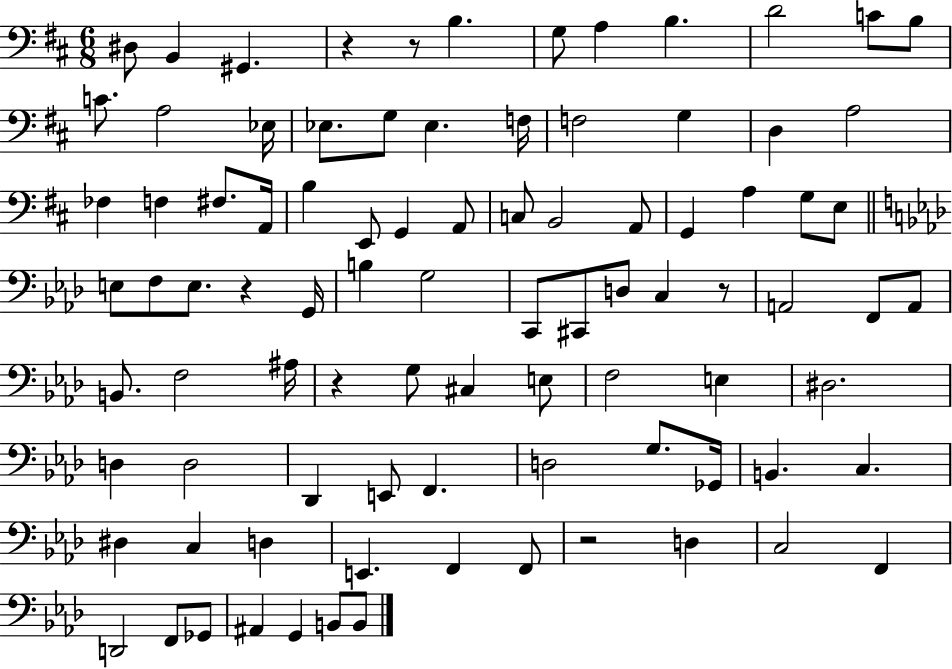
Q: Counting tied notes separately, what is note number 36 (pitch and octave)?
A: E3